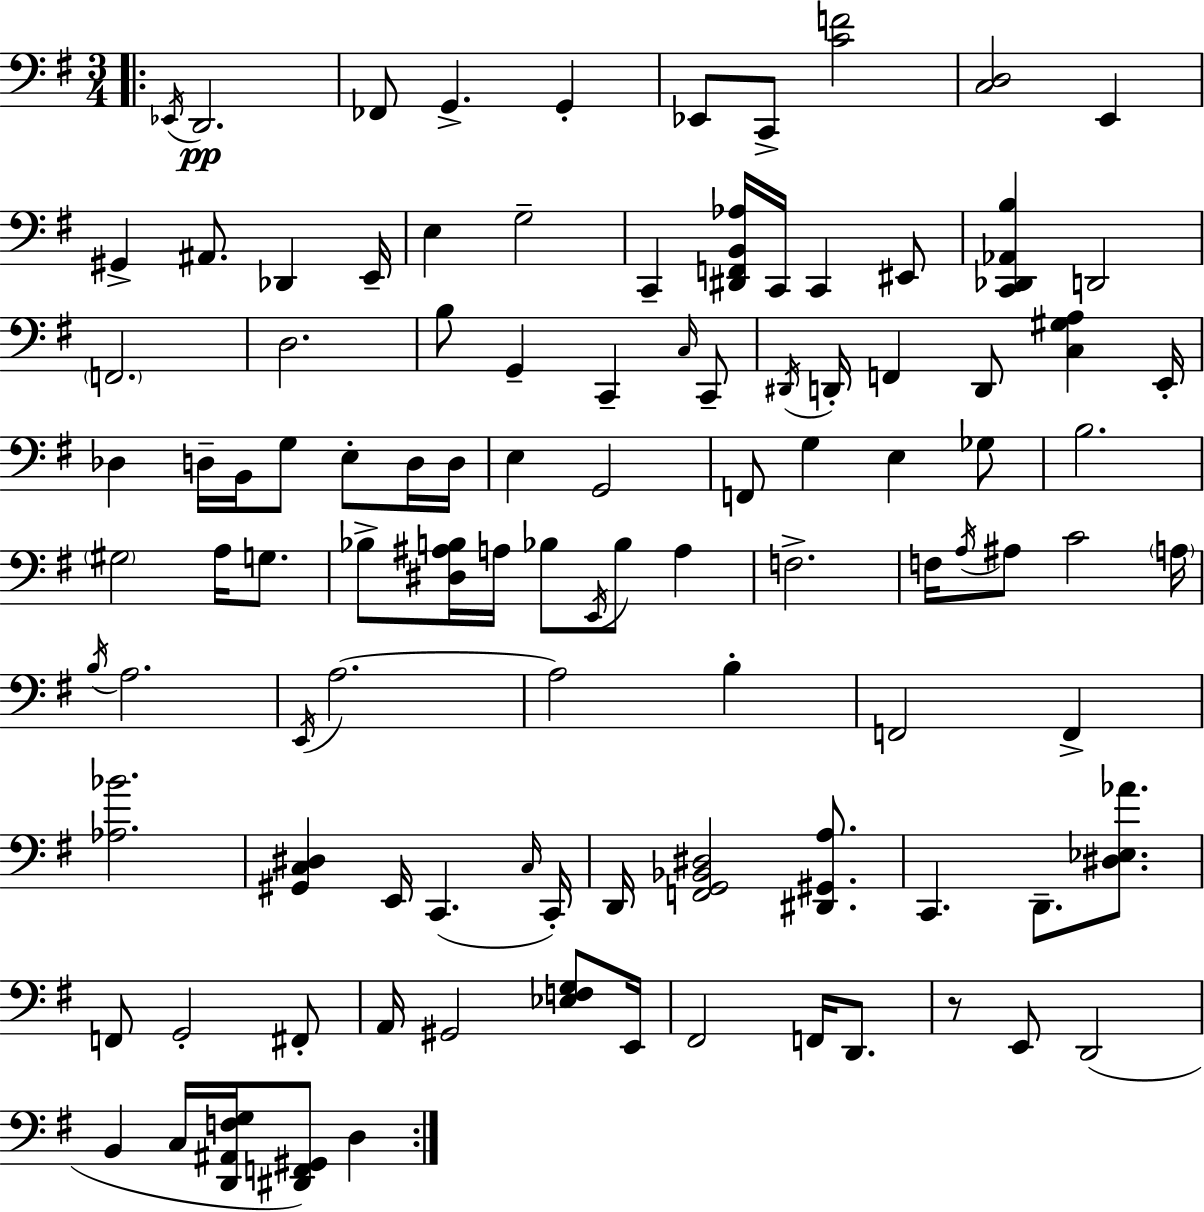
X:1
T:
M:3/4
L:1/8
K:Em clef=bass
|: {/_E,,/2} !pp!D,,6 | _F,, !accent!G,,3 .G,,2 | _E,, !accent!C,, [C=F]4 | [C,D,]4 E,,2 |
!accent!^G,,2 ^A,,3/2 _D,,2 !tenuto!E,,/2 | E,2 !tenuto!G,4 | !tenuto!C,,2 [^D,,=F,,B,,_A,]/2 C,,/2 C,,2 ^E,, | [C,,_D,,_A,,B,]2 =D,,4 |
=F,,6 | D,6 | B, !tenuto!G,,2 !tenuto!C,,2 {C,/2} !tenuto!C,, | {/^D,,/2} .=D,,/2 =F,,2 =D,, [C,^G,A,]2 .E,,/2 |
_D,2 !tenuto!=D,/2 B,,/2 G, .E, =D,/2 =D,/2 | E,2 G,,4 | =F,, G,2 E,2 _G, | B,6 |
^G,4 A,/2 =G,3/2 | !accent!_B, [^D,^A,=B,]/2 =A,/2 _B, {/E,,/2} _B, =A,2 | !accent!=F,6 | =F,/2 {/A,/2} ^A, C4 =A,/2 |
{/B,/2} A,6 | {/E,,/2} A,6- | A,4 .B,2 | =F,,4 !accent!=F,,2 |
[_A,_B]6 | [^G,,C,^D,]2 E,,/2 (C,,3 {C,/2} .C,,/2) | D,,/2 [=F,,G,,_B,,^D,]4 [^D,,^G,,A,]3/2 | C,,3 !tenuto!D,,3/2 [^D,_E,_A]3/2 |
=F,, .G,,4 .^F,, | A,,/2 ^G,,4 [_E,=F,=G,] =E,,/2 | F,,4 =F,,/2 D,,3/2 | z E,, (D,,4 |
B,,2 C,/2 [D,,^A,,=F,G,]/2 [^D,,=F,,^G,,]) =D,2 :|